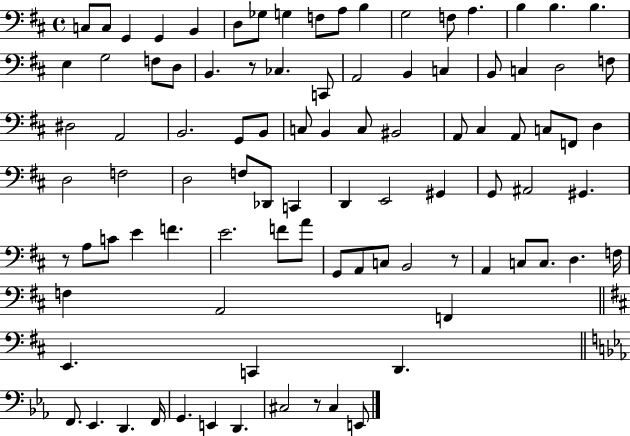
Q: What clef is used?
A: bass